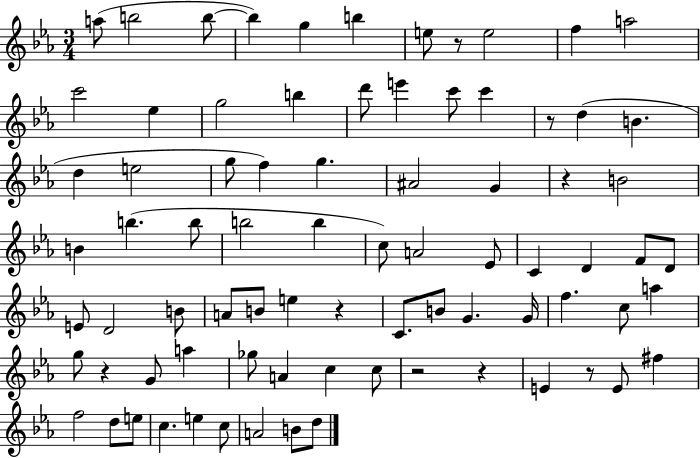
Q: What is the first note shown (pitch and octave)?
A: A5